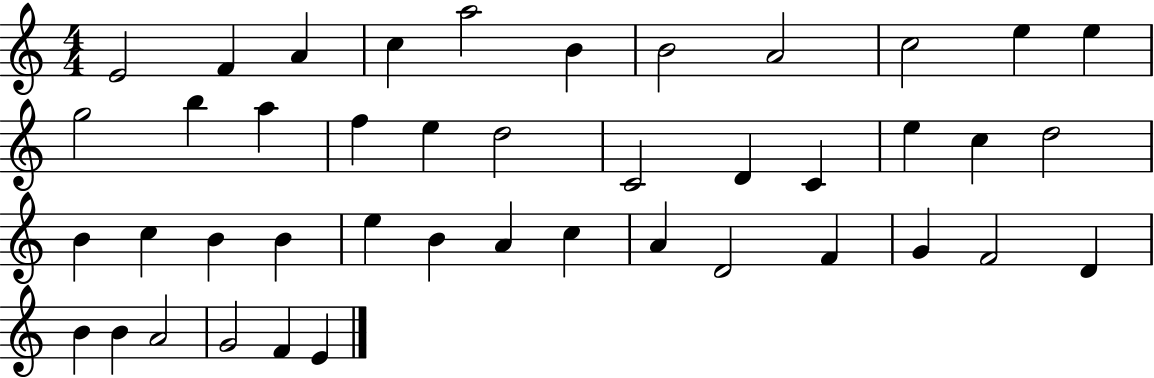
E4/h F4/q A4/q C5/q A5/h B4/q B4/h A4/h C5/h E5/q E5/q G5/h B5/q A5/q F5/q E5/q D5/h C4/h D4/q C4/q E5/q C5/q D5/h B4/q C5/q B4/q B4/q E5/q B4/q A4/q C5/q A4/q D4/h F4/q G4/q F4/h D4/q B4/q B4/q A4/h G4/h F4/q E4/q